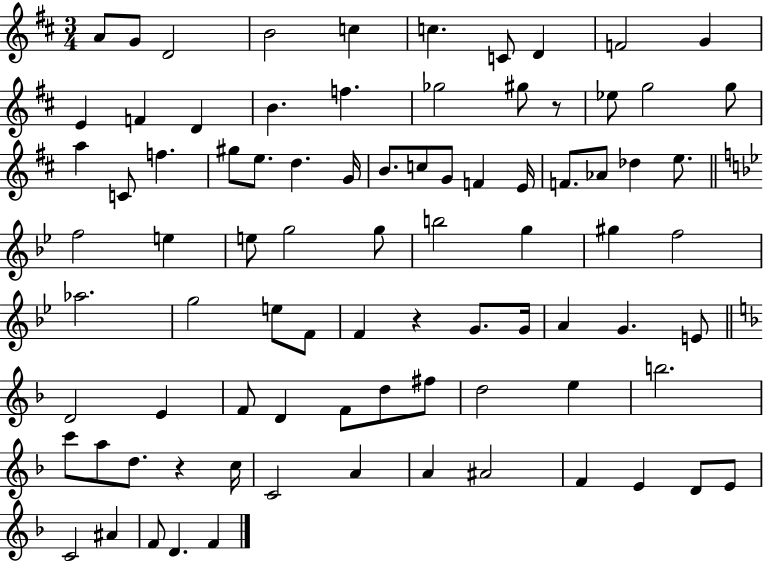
X:1
T:
M:3/4
L:1/8
K:D
A G D4 | B4 =c2 | =c3 =C D2 | =F4 G2 |
E2 =F2 D2 | B3 =f3 | _g4 ^g z | _e g4 g |
a2 =C =f3 | ^g e3/2 d3 =G/2 | B3/2 =c G =F2 E/2 | =F3/2 _A _d2 e3/2 ||
K:Gm
f4 =e2 | =e g4 g | =b4 g2 | ^g2 f4 |
_a6 | g4 =e F | F2 z2 G3/2 G/2 | A2 G3 =E ||
K:F
D4 E2 | F D2 F d ^f | d4 e2 | =b6 |
c' a d3/2 z2 c/2 | C4 A2 | A2 ^A4 | F2 E2 D E |
C4 ^A2 | F D3 F2 |]